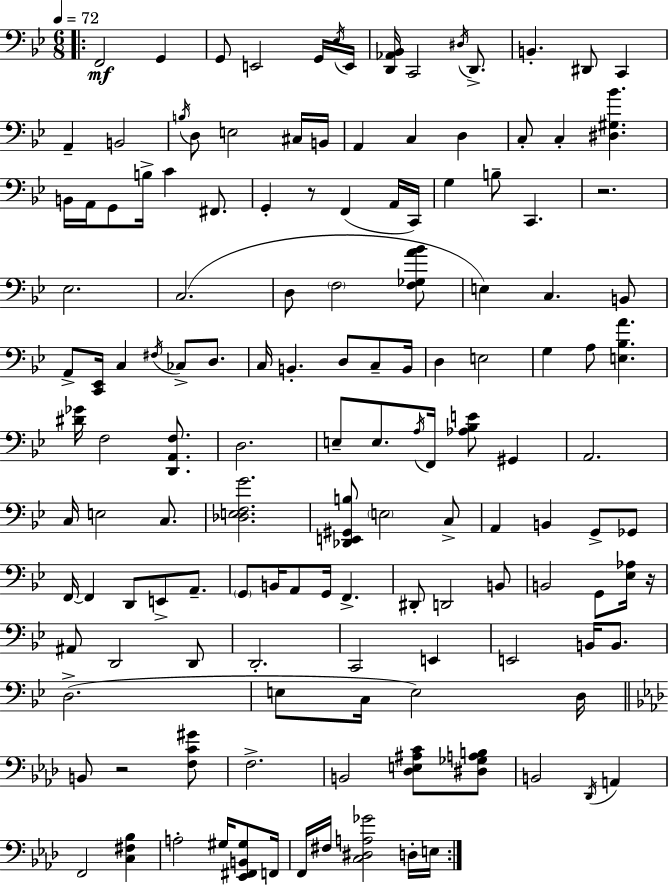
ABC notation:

X:1
T:
M:6/8
L:1/8
Q:1/4=72
K:Gm clef=bass
|: !mf!F,,4 G,,2 | G,, =E,,4 G,,/2 {/_E,/2} =E,,/2 | [D,,_A,,B,,]/2 C,,4 {/^D,/2} !accent!=D,,3/2 | .=B,,3 ^D,, C,,2 |
!tenuto!A,,2 =B,,4 | {/=B,/2} D, =E,4 ^C,/2 =B,,/2 | A,,2 C,2 D,2 | .C, .C,2 [^D,^G,B]3 |
=B,,/2 A,,/2 G,, !accent!=B,/2 C2 ^F,,3/2 | .G,,2 z (F,,2 A,,/2 C,,/2) | G,2 !tenuto!=B, C,,3 | z6 |
E,6 | (C,6 | D, F,4 [F,_G,AB] | =E,2) C,3 =B,, |
!accent!A,, [C,,E,,]/2 C,2 {/^F,/2} !accent!_C, D,3/2 | C,/2 .=B,,3 D, !tenuto!C, =B,,/2 | D,2 =E,4 | G,2 A, [=E,B,A]3 |
[^D_G]/2 F,4 [=D,,A,,F,]3/2 | D,6 | !tenuto!=E, =E,3/2 {/A,/2} F,,/2 [_A,B,=E] ^G,,2 | A,,6 |
C,/2 =E,4 C,3/2 | [_D,=E,F,G]6 | [_D,,=E,,^G,,=B,] =E,4 !accent!C, | A,,2 =B,,2 !accent!G,, _G,, |
F,,/2- F,,2 D,, !accent!=E,, !tenuto!A,,3/2 | G,, =B,,/2 A,, G,,/2 !accent!F,,3 | .^D,, =D,,4 =B,, | =B,,4 G,, [E,_A,]/2 z/2 |
^A,, D,,4 D,, | .D,,6 | C,,4 =E,,2 | =E,,4 =B,,/2 =B,,3/2 |
(!accent!D,6 | =E, C,/2 =E,4) D,/2 ||
K:Fm clef=bass
=B,, z4 [F,C^G] | !accent!F,6 | =B,,4 [D,=E,^A,C] [^D,_G,=A,=B,] | =B,,4 {/D,,/2} =A,,2 |
F,,4 [C,^F,B,]2 | .=A,4 ^G,/2 [E,,^F,,=B,,^G,] =F,,/2 | F,,/2 ^F,/2 [C,^D,=A,_G]4 .=D,/2 =E,/2 :|